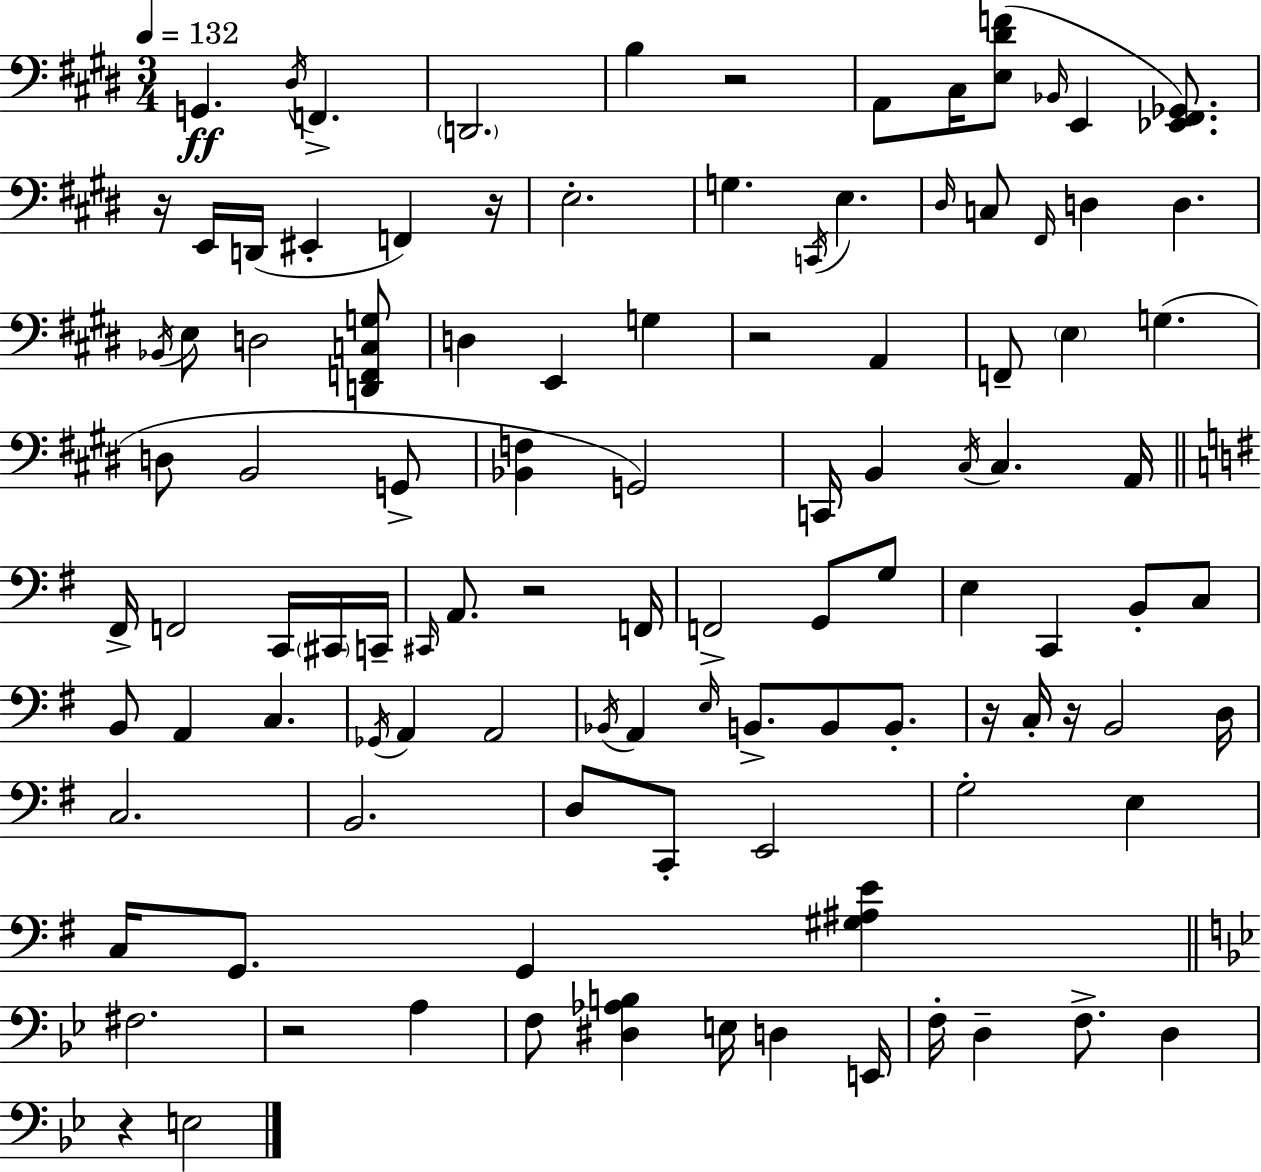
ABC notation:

X:1
T:
M:3/4
L:1/8
Q:1/4=132
K:E clef=bass
!ff!=G,,3 {/D,/2} !accent!=F,,3 | =D,,6 | B,2 z4 | A,, C,/2 ([E,D=F] {_B,,/2} E,,2 [_E,,^F,,_G,,]3/2) |
z/2 E,,/2 (=D,,/2 .^E,,2 =F,,2) z/2 | .E,6 | =G,3 {/=C,,/2} E,3 | {D,/2} =C, {F,,/2} =D,2 =D,3 |
{/_B,,/2} E, =D,4 [=D,,=F,,=C,=G,] | =D,2 E,,2 =G,2 | z4 A,,2 | !tenuto!=F,, E,2 (=G,3 |
=D, B,,4 !accent!=G,, | [_B,,=F,]2 =G,,4) | =C,,/2 B,,2 {/^C,/2} ^C,3 A,,/2 ||
K:G clef=bass
!accent!F,,/2 =F,,4 C,,/2 ^C,,/2 !tenuto!=C,,/2 | {^C,,/2} A,,3/2 z4 =F,,/2 | !accent!=F,,4 G,, G, | E,2 C,,2 .B,, C, |
B,, A,,2 C,3 | {/_G,,/2} A,,2 A,,4 | {/_B,,/2} A,,2 {E,/2} !accent!=B,,3/2 =B,, .=B,,3/2 | z/2 .C,/2 z/2 B,,4 D,/2 |
C,6 | B,,6 | D, .C,, E,,4 | .G,4 E,2 |
C,/2 G,,3/2 G,,2 [^G,^A,E]2 ||
K:Gm clef=bass
^F,6 | z4 A,2 | F, [^D,_A,=B,]2 =E,/2 =D,2 =E,,/2 | .F,/2 !tenuto!D,2 !accent!F,3/2 D,2 |
z2 =E,4 |]